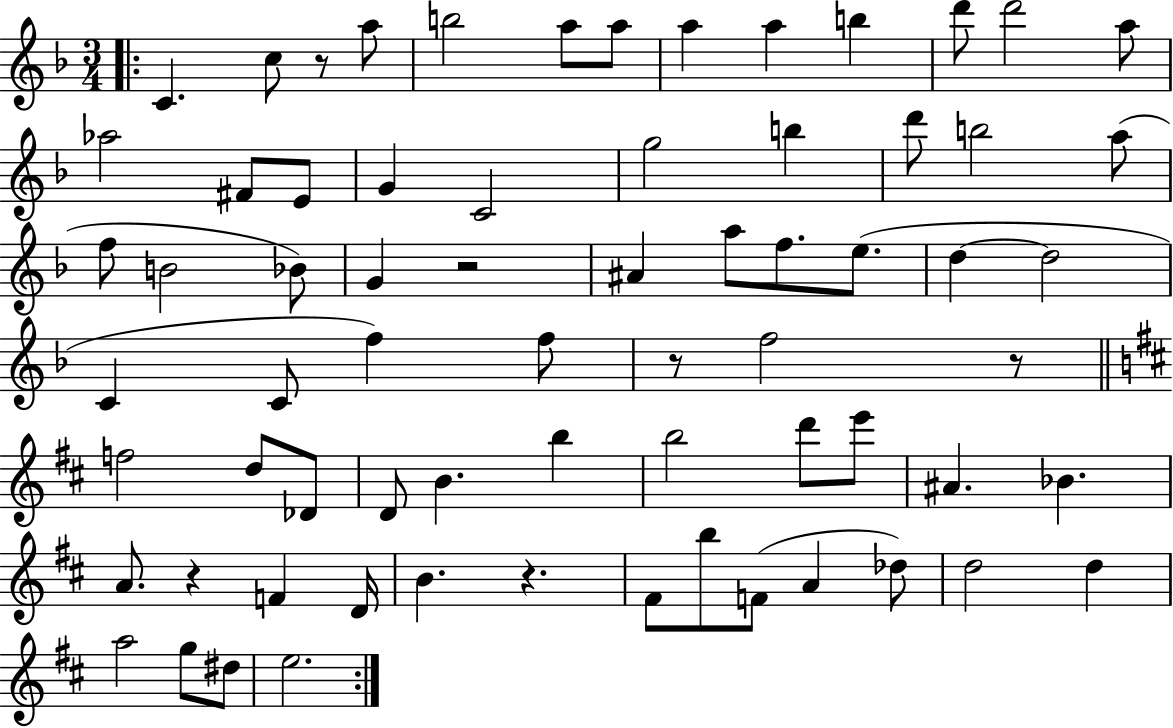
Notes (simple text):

C4/q. C5/e R/e A5/e B5/h A5/e A5/e A5/q A5/q B5/q D6/e D6/h A5/e Ab5/h F#4/e E4/e G4/q C4/h G5/h B5/q D6/e B5/h A5/e F5/e B4/h Bb4/e G4/q R/h A#4/q A5/e F5/e. E5/e. D5/q D5/h C4/q C4/e F5/q F5/e R/e F5/h R/e F5/h D5/e Db4/e D4/e B4/q. B5/q B5/h D6/e E6/e A#4/q. Bb4/q. A4/e. R/q F4/q D4/s B4/q. R/q. F#4/e B5/e F4/e A4/q Db5/e D5/h D5/q A5/h G5/e D#5/e E5/h.